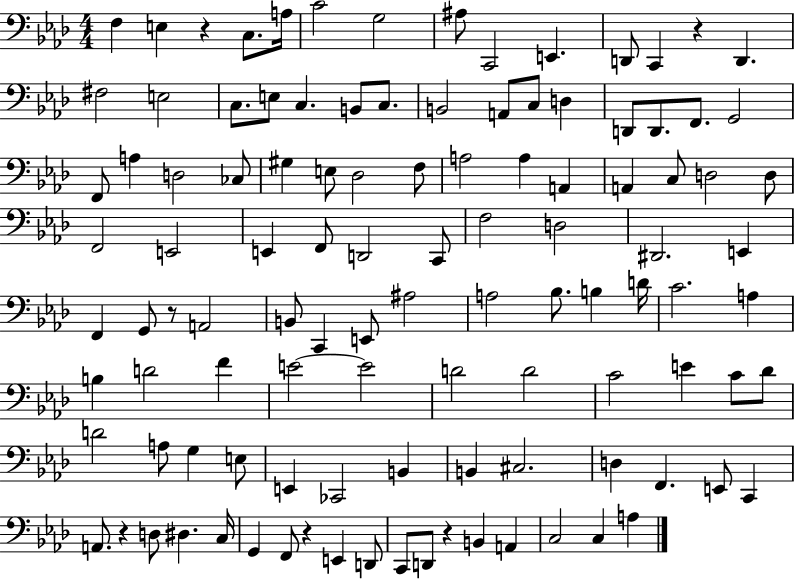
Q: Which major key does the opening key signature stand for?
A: Ab major